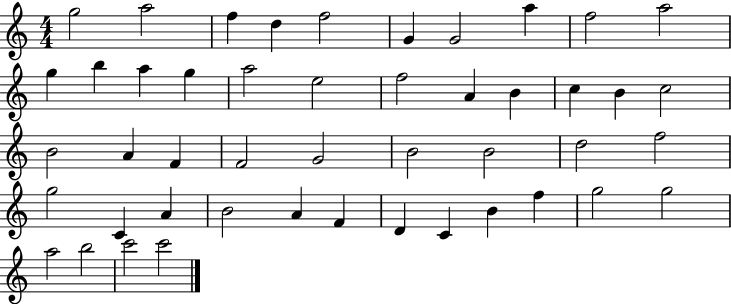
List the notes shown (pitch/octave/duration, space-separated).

G5/h A5/h F5/q D5/q F5/h G4/q G4/h A5/q F5/h A5/h G5/q B5/q A5/q G5/q A5/h E5/h F5/h A4/q B4/q C5/q B4/q C5/h B4/h A4/q F4/q F4/h G4/h B4/h B4/h D5/h F5/h G5/h C4/q A4/q B4/h A4/q F4/q D4/q C4/q B4/q F5/q G5/h G5/h A5/h B5/h C6/h C6/h